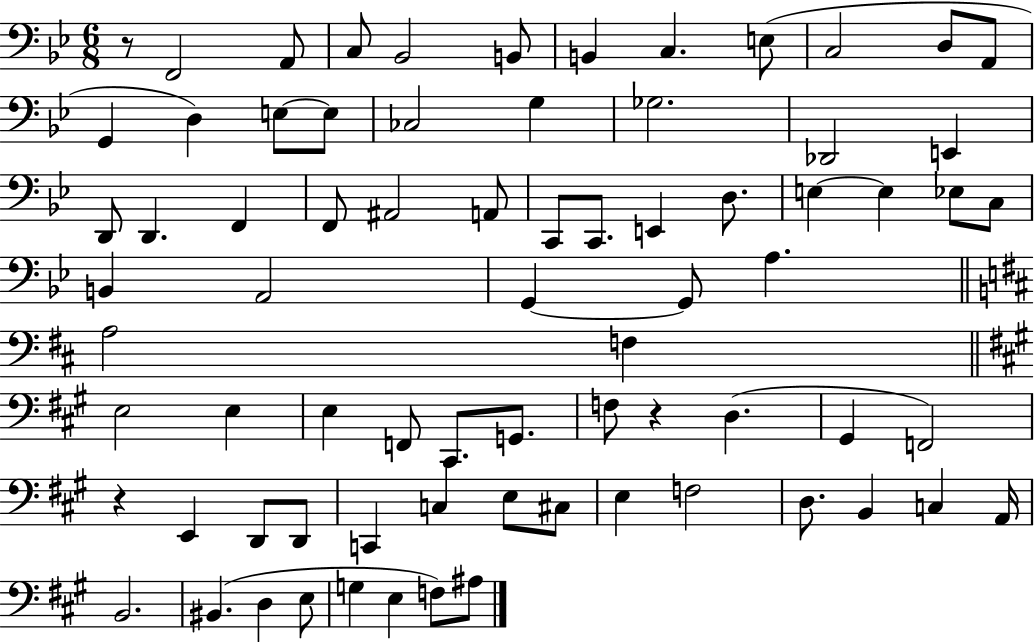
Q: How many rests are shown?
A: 3